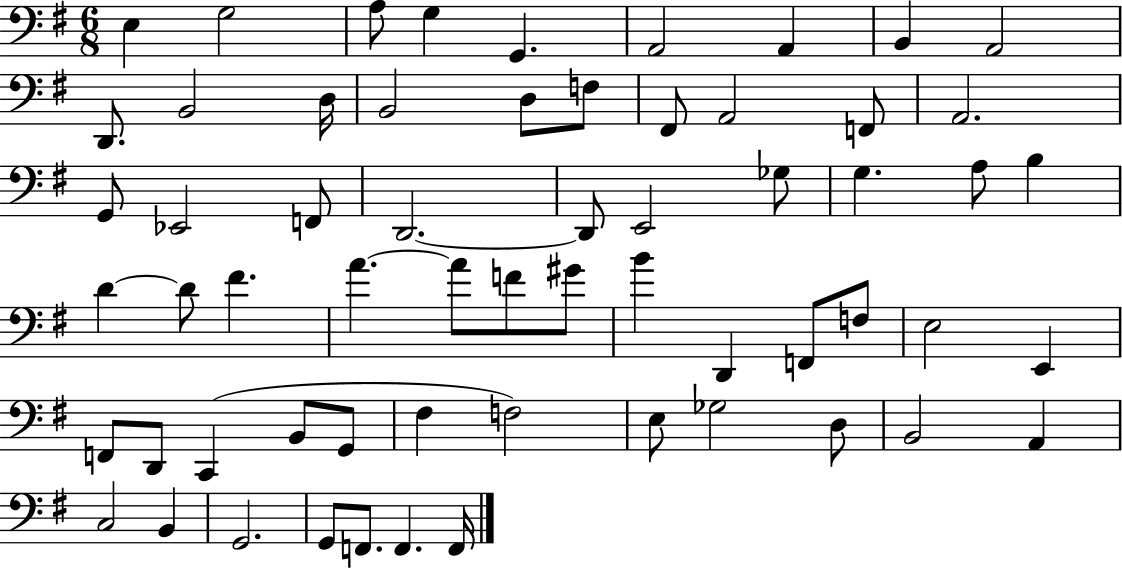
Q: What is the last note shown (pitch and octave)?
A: F2